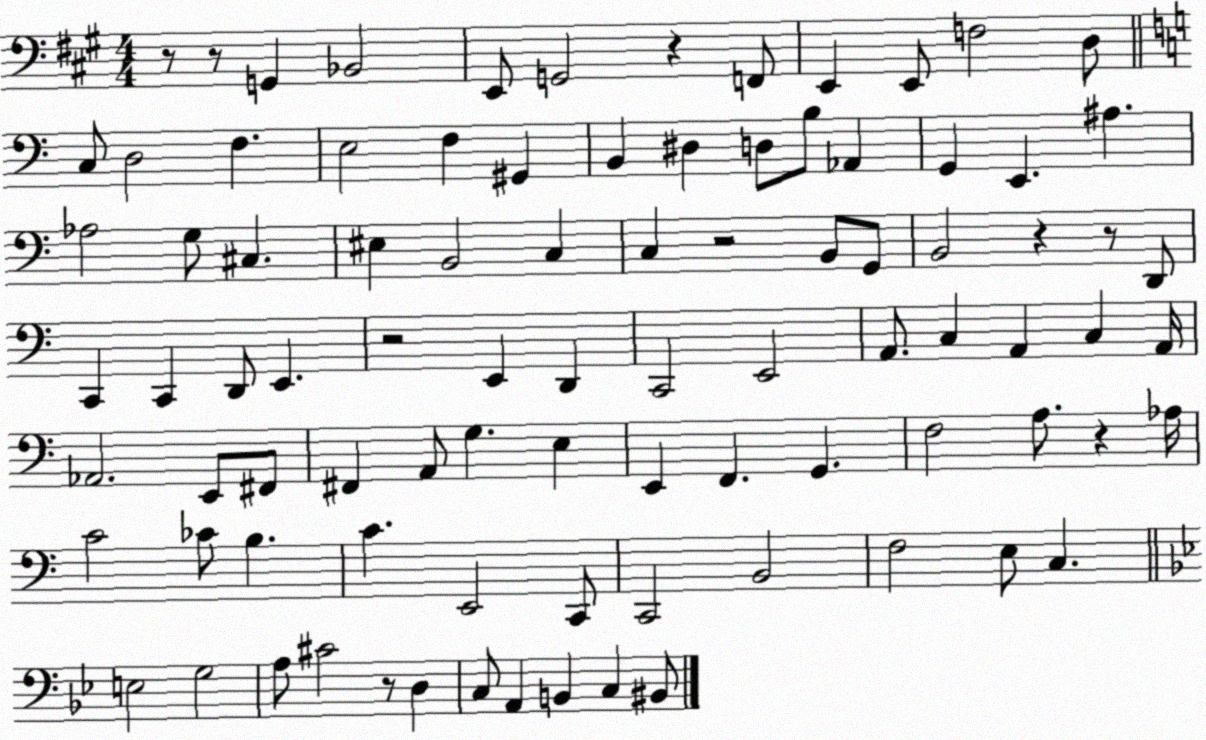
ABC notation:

X:1
T:
M:4/4
L:1/8
K:A clef=bass
z z =G,,2 _B,,4 | E,, =G,,4 z2 =F,, | E,,2 E,, =F,4 D, ||
K:Am clef=bass
C, D,4 F,3 | E,4 F,2 ^G,,2 | B,,2 ^D,2 =D, B, _A,,2 | G,,2 E,,3 ^A,3 |
_A,4 G, ^C,3 | ^E,2 B,,4 C,2 | C,2 z4 B,, G,, | B,,4 z2 z D,, |
C,,2 C,,2 D,, E,,3 | z4 E,,2 D,,2 | C,,4 E,,4 | A,,3/2 C,2 A,,2 C,2 A,,/2 |
_A,,6 E,, ^F,, | ^F,,2 A,, G,3 E,2 | E,,2 F,,3 G,,3 | F,4 A,3/2 z2 _A,/2 |
C4 _C B,3 | C3 E,,4 C,, | C,,4 B,,4 | F,4 E, C,3 ||
K:Bb clef=bass
=E,4 G,4 | A, ^C4 z D,2 | C, A,,2 =B,,2 C,2 ^B,, |]